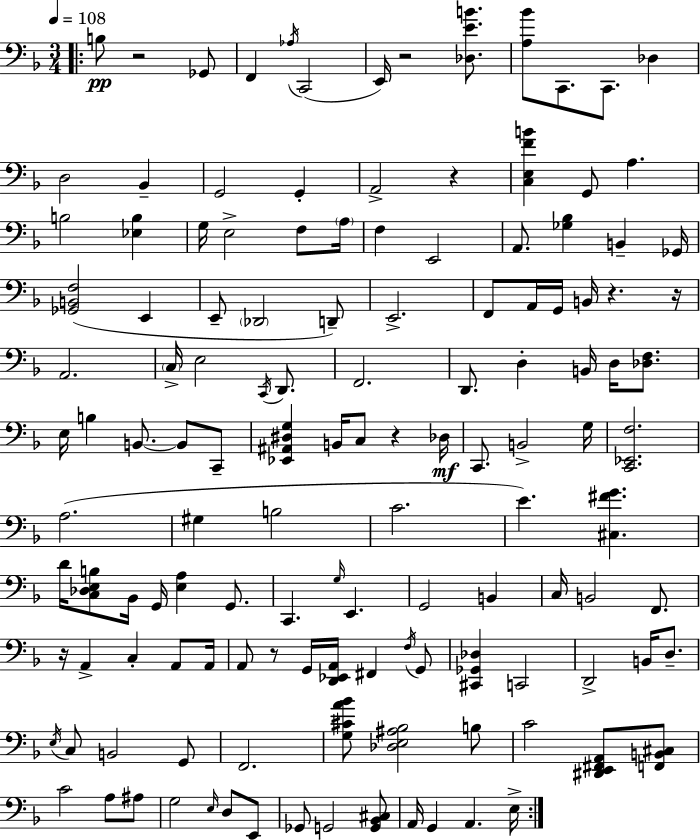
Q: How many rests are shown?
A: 8